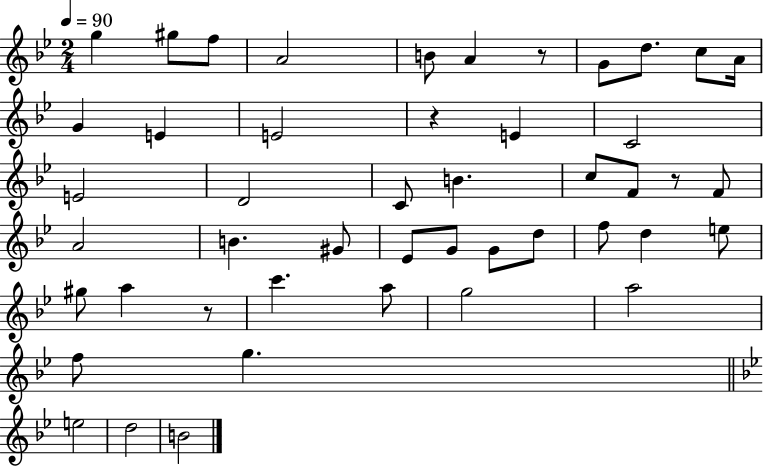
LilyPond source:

{
  \clef treble
  \numericTimeSignature
  \time 2/4
  \key bes \major
  \tempo 4 = 90
  g''4 gis''8 f''8 | a'2 | b'8 a'4 r8 | g'8 d''8. c''8 a'16 | \break g'4 e'4 | e'2 | r4 e'4 | c'2 | \break e'2 | d'2 | c'8 b'4. | c''8 f'8 r8 f'8 | \break a'2 | b'4. gis'8 | ees'8 g'8 g'8 d''8 | f''8 d''4 e''8 | \break gis''8 a''4 r8 | c'''4. a''8 | g''2 | a''2 | \break f''8 g''4. | \bar "||" \break \key g \minor e''2 | d''2 | b'2 | \bar "|."
}